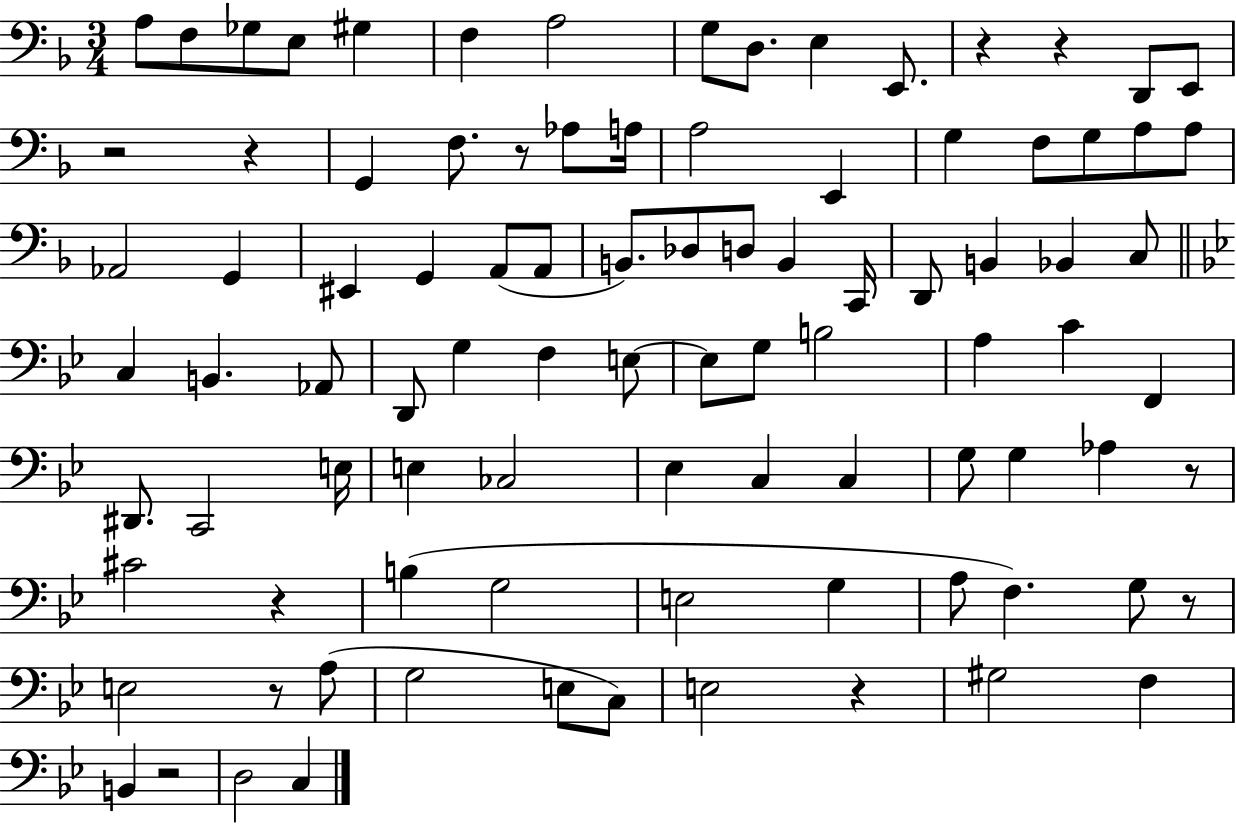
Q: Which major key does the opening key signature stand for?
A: F major